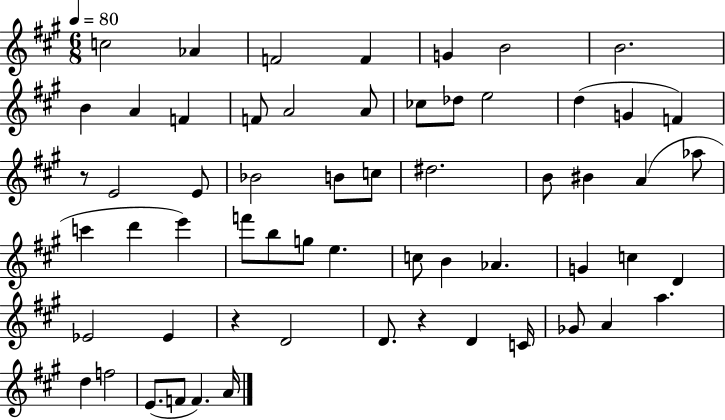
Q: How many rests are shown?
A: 3